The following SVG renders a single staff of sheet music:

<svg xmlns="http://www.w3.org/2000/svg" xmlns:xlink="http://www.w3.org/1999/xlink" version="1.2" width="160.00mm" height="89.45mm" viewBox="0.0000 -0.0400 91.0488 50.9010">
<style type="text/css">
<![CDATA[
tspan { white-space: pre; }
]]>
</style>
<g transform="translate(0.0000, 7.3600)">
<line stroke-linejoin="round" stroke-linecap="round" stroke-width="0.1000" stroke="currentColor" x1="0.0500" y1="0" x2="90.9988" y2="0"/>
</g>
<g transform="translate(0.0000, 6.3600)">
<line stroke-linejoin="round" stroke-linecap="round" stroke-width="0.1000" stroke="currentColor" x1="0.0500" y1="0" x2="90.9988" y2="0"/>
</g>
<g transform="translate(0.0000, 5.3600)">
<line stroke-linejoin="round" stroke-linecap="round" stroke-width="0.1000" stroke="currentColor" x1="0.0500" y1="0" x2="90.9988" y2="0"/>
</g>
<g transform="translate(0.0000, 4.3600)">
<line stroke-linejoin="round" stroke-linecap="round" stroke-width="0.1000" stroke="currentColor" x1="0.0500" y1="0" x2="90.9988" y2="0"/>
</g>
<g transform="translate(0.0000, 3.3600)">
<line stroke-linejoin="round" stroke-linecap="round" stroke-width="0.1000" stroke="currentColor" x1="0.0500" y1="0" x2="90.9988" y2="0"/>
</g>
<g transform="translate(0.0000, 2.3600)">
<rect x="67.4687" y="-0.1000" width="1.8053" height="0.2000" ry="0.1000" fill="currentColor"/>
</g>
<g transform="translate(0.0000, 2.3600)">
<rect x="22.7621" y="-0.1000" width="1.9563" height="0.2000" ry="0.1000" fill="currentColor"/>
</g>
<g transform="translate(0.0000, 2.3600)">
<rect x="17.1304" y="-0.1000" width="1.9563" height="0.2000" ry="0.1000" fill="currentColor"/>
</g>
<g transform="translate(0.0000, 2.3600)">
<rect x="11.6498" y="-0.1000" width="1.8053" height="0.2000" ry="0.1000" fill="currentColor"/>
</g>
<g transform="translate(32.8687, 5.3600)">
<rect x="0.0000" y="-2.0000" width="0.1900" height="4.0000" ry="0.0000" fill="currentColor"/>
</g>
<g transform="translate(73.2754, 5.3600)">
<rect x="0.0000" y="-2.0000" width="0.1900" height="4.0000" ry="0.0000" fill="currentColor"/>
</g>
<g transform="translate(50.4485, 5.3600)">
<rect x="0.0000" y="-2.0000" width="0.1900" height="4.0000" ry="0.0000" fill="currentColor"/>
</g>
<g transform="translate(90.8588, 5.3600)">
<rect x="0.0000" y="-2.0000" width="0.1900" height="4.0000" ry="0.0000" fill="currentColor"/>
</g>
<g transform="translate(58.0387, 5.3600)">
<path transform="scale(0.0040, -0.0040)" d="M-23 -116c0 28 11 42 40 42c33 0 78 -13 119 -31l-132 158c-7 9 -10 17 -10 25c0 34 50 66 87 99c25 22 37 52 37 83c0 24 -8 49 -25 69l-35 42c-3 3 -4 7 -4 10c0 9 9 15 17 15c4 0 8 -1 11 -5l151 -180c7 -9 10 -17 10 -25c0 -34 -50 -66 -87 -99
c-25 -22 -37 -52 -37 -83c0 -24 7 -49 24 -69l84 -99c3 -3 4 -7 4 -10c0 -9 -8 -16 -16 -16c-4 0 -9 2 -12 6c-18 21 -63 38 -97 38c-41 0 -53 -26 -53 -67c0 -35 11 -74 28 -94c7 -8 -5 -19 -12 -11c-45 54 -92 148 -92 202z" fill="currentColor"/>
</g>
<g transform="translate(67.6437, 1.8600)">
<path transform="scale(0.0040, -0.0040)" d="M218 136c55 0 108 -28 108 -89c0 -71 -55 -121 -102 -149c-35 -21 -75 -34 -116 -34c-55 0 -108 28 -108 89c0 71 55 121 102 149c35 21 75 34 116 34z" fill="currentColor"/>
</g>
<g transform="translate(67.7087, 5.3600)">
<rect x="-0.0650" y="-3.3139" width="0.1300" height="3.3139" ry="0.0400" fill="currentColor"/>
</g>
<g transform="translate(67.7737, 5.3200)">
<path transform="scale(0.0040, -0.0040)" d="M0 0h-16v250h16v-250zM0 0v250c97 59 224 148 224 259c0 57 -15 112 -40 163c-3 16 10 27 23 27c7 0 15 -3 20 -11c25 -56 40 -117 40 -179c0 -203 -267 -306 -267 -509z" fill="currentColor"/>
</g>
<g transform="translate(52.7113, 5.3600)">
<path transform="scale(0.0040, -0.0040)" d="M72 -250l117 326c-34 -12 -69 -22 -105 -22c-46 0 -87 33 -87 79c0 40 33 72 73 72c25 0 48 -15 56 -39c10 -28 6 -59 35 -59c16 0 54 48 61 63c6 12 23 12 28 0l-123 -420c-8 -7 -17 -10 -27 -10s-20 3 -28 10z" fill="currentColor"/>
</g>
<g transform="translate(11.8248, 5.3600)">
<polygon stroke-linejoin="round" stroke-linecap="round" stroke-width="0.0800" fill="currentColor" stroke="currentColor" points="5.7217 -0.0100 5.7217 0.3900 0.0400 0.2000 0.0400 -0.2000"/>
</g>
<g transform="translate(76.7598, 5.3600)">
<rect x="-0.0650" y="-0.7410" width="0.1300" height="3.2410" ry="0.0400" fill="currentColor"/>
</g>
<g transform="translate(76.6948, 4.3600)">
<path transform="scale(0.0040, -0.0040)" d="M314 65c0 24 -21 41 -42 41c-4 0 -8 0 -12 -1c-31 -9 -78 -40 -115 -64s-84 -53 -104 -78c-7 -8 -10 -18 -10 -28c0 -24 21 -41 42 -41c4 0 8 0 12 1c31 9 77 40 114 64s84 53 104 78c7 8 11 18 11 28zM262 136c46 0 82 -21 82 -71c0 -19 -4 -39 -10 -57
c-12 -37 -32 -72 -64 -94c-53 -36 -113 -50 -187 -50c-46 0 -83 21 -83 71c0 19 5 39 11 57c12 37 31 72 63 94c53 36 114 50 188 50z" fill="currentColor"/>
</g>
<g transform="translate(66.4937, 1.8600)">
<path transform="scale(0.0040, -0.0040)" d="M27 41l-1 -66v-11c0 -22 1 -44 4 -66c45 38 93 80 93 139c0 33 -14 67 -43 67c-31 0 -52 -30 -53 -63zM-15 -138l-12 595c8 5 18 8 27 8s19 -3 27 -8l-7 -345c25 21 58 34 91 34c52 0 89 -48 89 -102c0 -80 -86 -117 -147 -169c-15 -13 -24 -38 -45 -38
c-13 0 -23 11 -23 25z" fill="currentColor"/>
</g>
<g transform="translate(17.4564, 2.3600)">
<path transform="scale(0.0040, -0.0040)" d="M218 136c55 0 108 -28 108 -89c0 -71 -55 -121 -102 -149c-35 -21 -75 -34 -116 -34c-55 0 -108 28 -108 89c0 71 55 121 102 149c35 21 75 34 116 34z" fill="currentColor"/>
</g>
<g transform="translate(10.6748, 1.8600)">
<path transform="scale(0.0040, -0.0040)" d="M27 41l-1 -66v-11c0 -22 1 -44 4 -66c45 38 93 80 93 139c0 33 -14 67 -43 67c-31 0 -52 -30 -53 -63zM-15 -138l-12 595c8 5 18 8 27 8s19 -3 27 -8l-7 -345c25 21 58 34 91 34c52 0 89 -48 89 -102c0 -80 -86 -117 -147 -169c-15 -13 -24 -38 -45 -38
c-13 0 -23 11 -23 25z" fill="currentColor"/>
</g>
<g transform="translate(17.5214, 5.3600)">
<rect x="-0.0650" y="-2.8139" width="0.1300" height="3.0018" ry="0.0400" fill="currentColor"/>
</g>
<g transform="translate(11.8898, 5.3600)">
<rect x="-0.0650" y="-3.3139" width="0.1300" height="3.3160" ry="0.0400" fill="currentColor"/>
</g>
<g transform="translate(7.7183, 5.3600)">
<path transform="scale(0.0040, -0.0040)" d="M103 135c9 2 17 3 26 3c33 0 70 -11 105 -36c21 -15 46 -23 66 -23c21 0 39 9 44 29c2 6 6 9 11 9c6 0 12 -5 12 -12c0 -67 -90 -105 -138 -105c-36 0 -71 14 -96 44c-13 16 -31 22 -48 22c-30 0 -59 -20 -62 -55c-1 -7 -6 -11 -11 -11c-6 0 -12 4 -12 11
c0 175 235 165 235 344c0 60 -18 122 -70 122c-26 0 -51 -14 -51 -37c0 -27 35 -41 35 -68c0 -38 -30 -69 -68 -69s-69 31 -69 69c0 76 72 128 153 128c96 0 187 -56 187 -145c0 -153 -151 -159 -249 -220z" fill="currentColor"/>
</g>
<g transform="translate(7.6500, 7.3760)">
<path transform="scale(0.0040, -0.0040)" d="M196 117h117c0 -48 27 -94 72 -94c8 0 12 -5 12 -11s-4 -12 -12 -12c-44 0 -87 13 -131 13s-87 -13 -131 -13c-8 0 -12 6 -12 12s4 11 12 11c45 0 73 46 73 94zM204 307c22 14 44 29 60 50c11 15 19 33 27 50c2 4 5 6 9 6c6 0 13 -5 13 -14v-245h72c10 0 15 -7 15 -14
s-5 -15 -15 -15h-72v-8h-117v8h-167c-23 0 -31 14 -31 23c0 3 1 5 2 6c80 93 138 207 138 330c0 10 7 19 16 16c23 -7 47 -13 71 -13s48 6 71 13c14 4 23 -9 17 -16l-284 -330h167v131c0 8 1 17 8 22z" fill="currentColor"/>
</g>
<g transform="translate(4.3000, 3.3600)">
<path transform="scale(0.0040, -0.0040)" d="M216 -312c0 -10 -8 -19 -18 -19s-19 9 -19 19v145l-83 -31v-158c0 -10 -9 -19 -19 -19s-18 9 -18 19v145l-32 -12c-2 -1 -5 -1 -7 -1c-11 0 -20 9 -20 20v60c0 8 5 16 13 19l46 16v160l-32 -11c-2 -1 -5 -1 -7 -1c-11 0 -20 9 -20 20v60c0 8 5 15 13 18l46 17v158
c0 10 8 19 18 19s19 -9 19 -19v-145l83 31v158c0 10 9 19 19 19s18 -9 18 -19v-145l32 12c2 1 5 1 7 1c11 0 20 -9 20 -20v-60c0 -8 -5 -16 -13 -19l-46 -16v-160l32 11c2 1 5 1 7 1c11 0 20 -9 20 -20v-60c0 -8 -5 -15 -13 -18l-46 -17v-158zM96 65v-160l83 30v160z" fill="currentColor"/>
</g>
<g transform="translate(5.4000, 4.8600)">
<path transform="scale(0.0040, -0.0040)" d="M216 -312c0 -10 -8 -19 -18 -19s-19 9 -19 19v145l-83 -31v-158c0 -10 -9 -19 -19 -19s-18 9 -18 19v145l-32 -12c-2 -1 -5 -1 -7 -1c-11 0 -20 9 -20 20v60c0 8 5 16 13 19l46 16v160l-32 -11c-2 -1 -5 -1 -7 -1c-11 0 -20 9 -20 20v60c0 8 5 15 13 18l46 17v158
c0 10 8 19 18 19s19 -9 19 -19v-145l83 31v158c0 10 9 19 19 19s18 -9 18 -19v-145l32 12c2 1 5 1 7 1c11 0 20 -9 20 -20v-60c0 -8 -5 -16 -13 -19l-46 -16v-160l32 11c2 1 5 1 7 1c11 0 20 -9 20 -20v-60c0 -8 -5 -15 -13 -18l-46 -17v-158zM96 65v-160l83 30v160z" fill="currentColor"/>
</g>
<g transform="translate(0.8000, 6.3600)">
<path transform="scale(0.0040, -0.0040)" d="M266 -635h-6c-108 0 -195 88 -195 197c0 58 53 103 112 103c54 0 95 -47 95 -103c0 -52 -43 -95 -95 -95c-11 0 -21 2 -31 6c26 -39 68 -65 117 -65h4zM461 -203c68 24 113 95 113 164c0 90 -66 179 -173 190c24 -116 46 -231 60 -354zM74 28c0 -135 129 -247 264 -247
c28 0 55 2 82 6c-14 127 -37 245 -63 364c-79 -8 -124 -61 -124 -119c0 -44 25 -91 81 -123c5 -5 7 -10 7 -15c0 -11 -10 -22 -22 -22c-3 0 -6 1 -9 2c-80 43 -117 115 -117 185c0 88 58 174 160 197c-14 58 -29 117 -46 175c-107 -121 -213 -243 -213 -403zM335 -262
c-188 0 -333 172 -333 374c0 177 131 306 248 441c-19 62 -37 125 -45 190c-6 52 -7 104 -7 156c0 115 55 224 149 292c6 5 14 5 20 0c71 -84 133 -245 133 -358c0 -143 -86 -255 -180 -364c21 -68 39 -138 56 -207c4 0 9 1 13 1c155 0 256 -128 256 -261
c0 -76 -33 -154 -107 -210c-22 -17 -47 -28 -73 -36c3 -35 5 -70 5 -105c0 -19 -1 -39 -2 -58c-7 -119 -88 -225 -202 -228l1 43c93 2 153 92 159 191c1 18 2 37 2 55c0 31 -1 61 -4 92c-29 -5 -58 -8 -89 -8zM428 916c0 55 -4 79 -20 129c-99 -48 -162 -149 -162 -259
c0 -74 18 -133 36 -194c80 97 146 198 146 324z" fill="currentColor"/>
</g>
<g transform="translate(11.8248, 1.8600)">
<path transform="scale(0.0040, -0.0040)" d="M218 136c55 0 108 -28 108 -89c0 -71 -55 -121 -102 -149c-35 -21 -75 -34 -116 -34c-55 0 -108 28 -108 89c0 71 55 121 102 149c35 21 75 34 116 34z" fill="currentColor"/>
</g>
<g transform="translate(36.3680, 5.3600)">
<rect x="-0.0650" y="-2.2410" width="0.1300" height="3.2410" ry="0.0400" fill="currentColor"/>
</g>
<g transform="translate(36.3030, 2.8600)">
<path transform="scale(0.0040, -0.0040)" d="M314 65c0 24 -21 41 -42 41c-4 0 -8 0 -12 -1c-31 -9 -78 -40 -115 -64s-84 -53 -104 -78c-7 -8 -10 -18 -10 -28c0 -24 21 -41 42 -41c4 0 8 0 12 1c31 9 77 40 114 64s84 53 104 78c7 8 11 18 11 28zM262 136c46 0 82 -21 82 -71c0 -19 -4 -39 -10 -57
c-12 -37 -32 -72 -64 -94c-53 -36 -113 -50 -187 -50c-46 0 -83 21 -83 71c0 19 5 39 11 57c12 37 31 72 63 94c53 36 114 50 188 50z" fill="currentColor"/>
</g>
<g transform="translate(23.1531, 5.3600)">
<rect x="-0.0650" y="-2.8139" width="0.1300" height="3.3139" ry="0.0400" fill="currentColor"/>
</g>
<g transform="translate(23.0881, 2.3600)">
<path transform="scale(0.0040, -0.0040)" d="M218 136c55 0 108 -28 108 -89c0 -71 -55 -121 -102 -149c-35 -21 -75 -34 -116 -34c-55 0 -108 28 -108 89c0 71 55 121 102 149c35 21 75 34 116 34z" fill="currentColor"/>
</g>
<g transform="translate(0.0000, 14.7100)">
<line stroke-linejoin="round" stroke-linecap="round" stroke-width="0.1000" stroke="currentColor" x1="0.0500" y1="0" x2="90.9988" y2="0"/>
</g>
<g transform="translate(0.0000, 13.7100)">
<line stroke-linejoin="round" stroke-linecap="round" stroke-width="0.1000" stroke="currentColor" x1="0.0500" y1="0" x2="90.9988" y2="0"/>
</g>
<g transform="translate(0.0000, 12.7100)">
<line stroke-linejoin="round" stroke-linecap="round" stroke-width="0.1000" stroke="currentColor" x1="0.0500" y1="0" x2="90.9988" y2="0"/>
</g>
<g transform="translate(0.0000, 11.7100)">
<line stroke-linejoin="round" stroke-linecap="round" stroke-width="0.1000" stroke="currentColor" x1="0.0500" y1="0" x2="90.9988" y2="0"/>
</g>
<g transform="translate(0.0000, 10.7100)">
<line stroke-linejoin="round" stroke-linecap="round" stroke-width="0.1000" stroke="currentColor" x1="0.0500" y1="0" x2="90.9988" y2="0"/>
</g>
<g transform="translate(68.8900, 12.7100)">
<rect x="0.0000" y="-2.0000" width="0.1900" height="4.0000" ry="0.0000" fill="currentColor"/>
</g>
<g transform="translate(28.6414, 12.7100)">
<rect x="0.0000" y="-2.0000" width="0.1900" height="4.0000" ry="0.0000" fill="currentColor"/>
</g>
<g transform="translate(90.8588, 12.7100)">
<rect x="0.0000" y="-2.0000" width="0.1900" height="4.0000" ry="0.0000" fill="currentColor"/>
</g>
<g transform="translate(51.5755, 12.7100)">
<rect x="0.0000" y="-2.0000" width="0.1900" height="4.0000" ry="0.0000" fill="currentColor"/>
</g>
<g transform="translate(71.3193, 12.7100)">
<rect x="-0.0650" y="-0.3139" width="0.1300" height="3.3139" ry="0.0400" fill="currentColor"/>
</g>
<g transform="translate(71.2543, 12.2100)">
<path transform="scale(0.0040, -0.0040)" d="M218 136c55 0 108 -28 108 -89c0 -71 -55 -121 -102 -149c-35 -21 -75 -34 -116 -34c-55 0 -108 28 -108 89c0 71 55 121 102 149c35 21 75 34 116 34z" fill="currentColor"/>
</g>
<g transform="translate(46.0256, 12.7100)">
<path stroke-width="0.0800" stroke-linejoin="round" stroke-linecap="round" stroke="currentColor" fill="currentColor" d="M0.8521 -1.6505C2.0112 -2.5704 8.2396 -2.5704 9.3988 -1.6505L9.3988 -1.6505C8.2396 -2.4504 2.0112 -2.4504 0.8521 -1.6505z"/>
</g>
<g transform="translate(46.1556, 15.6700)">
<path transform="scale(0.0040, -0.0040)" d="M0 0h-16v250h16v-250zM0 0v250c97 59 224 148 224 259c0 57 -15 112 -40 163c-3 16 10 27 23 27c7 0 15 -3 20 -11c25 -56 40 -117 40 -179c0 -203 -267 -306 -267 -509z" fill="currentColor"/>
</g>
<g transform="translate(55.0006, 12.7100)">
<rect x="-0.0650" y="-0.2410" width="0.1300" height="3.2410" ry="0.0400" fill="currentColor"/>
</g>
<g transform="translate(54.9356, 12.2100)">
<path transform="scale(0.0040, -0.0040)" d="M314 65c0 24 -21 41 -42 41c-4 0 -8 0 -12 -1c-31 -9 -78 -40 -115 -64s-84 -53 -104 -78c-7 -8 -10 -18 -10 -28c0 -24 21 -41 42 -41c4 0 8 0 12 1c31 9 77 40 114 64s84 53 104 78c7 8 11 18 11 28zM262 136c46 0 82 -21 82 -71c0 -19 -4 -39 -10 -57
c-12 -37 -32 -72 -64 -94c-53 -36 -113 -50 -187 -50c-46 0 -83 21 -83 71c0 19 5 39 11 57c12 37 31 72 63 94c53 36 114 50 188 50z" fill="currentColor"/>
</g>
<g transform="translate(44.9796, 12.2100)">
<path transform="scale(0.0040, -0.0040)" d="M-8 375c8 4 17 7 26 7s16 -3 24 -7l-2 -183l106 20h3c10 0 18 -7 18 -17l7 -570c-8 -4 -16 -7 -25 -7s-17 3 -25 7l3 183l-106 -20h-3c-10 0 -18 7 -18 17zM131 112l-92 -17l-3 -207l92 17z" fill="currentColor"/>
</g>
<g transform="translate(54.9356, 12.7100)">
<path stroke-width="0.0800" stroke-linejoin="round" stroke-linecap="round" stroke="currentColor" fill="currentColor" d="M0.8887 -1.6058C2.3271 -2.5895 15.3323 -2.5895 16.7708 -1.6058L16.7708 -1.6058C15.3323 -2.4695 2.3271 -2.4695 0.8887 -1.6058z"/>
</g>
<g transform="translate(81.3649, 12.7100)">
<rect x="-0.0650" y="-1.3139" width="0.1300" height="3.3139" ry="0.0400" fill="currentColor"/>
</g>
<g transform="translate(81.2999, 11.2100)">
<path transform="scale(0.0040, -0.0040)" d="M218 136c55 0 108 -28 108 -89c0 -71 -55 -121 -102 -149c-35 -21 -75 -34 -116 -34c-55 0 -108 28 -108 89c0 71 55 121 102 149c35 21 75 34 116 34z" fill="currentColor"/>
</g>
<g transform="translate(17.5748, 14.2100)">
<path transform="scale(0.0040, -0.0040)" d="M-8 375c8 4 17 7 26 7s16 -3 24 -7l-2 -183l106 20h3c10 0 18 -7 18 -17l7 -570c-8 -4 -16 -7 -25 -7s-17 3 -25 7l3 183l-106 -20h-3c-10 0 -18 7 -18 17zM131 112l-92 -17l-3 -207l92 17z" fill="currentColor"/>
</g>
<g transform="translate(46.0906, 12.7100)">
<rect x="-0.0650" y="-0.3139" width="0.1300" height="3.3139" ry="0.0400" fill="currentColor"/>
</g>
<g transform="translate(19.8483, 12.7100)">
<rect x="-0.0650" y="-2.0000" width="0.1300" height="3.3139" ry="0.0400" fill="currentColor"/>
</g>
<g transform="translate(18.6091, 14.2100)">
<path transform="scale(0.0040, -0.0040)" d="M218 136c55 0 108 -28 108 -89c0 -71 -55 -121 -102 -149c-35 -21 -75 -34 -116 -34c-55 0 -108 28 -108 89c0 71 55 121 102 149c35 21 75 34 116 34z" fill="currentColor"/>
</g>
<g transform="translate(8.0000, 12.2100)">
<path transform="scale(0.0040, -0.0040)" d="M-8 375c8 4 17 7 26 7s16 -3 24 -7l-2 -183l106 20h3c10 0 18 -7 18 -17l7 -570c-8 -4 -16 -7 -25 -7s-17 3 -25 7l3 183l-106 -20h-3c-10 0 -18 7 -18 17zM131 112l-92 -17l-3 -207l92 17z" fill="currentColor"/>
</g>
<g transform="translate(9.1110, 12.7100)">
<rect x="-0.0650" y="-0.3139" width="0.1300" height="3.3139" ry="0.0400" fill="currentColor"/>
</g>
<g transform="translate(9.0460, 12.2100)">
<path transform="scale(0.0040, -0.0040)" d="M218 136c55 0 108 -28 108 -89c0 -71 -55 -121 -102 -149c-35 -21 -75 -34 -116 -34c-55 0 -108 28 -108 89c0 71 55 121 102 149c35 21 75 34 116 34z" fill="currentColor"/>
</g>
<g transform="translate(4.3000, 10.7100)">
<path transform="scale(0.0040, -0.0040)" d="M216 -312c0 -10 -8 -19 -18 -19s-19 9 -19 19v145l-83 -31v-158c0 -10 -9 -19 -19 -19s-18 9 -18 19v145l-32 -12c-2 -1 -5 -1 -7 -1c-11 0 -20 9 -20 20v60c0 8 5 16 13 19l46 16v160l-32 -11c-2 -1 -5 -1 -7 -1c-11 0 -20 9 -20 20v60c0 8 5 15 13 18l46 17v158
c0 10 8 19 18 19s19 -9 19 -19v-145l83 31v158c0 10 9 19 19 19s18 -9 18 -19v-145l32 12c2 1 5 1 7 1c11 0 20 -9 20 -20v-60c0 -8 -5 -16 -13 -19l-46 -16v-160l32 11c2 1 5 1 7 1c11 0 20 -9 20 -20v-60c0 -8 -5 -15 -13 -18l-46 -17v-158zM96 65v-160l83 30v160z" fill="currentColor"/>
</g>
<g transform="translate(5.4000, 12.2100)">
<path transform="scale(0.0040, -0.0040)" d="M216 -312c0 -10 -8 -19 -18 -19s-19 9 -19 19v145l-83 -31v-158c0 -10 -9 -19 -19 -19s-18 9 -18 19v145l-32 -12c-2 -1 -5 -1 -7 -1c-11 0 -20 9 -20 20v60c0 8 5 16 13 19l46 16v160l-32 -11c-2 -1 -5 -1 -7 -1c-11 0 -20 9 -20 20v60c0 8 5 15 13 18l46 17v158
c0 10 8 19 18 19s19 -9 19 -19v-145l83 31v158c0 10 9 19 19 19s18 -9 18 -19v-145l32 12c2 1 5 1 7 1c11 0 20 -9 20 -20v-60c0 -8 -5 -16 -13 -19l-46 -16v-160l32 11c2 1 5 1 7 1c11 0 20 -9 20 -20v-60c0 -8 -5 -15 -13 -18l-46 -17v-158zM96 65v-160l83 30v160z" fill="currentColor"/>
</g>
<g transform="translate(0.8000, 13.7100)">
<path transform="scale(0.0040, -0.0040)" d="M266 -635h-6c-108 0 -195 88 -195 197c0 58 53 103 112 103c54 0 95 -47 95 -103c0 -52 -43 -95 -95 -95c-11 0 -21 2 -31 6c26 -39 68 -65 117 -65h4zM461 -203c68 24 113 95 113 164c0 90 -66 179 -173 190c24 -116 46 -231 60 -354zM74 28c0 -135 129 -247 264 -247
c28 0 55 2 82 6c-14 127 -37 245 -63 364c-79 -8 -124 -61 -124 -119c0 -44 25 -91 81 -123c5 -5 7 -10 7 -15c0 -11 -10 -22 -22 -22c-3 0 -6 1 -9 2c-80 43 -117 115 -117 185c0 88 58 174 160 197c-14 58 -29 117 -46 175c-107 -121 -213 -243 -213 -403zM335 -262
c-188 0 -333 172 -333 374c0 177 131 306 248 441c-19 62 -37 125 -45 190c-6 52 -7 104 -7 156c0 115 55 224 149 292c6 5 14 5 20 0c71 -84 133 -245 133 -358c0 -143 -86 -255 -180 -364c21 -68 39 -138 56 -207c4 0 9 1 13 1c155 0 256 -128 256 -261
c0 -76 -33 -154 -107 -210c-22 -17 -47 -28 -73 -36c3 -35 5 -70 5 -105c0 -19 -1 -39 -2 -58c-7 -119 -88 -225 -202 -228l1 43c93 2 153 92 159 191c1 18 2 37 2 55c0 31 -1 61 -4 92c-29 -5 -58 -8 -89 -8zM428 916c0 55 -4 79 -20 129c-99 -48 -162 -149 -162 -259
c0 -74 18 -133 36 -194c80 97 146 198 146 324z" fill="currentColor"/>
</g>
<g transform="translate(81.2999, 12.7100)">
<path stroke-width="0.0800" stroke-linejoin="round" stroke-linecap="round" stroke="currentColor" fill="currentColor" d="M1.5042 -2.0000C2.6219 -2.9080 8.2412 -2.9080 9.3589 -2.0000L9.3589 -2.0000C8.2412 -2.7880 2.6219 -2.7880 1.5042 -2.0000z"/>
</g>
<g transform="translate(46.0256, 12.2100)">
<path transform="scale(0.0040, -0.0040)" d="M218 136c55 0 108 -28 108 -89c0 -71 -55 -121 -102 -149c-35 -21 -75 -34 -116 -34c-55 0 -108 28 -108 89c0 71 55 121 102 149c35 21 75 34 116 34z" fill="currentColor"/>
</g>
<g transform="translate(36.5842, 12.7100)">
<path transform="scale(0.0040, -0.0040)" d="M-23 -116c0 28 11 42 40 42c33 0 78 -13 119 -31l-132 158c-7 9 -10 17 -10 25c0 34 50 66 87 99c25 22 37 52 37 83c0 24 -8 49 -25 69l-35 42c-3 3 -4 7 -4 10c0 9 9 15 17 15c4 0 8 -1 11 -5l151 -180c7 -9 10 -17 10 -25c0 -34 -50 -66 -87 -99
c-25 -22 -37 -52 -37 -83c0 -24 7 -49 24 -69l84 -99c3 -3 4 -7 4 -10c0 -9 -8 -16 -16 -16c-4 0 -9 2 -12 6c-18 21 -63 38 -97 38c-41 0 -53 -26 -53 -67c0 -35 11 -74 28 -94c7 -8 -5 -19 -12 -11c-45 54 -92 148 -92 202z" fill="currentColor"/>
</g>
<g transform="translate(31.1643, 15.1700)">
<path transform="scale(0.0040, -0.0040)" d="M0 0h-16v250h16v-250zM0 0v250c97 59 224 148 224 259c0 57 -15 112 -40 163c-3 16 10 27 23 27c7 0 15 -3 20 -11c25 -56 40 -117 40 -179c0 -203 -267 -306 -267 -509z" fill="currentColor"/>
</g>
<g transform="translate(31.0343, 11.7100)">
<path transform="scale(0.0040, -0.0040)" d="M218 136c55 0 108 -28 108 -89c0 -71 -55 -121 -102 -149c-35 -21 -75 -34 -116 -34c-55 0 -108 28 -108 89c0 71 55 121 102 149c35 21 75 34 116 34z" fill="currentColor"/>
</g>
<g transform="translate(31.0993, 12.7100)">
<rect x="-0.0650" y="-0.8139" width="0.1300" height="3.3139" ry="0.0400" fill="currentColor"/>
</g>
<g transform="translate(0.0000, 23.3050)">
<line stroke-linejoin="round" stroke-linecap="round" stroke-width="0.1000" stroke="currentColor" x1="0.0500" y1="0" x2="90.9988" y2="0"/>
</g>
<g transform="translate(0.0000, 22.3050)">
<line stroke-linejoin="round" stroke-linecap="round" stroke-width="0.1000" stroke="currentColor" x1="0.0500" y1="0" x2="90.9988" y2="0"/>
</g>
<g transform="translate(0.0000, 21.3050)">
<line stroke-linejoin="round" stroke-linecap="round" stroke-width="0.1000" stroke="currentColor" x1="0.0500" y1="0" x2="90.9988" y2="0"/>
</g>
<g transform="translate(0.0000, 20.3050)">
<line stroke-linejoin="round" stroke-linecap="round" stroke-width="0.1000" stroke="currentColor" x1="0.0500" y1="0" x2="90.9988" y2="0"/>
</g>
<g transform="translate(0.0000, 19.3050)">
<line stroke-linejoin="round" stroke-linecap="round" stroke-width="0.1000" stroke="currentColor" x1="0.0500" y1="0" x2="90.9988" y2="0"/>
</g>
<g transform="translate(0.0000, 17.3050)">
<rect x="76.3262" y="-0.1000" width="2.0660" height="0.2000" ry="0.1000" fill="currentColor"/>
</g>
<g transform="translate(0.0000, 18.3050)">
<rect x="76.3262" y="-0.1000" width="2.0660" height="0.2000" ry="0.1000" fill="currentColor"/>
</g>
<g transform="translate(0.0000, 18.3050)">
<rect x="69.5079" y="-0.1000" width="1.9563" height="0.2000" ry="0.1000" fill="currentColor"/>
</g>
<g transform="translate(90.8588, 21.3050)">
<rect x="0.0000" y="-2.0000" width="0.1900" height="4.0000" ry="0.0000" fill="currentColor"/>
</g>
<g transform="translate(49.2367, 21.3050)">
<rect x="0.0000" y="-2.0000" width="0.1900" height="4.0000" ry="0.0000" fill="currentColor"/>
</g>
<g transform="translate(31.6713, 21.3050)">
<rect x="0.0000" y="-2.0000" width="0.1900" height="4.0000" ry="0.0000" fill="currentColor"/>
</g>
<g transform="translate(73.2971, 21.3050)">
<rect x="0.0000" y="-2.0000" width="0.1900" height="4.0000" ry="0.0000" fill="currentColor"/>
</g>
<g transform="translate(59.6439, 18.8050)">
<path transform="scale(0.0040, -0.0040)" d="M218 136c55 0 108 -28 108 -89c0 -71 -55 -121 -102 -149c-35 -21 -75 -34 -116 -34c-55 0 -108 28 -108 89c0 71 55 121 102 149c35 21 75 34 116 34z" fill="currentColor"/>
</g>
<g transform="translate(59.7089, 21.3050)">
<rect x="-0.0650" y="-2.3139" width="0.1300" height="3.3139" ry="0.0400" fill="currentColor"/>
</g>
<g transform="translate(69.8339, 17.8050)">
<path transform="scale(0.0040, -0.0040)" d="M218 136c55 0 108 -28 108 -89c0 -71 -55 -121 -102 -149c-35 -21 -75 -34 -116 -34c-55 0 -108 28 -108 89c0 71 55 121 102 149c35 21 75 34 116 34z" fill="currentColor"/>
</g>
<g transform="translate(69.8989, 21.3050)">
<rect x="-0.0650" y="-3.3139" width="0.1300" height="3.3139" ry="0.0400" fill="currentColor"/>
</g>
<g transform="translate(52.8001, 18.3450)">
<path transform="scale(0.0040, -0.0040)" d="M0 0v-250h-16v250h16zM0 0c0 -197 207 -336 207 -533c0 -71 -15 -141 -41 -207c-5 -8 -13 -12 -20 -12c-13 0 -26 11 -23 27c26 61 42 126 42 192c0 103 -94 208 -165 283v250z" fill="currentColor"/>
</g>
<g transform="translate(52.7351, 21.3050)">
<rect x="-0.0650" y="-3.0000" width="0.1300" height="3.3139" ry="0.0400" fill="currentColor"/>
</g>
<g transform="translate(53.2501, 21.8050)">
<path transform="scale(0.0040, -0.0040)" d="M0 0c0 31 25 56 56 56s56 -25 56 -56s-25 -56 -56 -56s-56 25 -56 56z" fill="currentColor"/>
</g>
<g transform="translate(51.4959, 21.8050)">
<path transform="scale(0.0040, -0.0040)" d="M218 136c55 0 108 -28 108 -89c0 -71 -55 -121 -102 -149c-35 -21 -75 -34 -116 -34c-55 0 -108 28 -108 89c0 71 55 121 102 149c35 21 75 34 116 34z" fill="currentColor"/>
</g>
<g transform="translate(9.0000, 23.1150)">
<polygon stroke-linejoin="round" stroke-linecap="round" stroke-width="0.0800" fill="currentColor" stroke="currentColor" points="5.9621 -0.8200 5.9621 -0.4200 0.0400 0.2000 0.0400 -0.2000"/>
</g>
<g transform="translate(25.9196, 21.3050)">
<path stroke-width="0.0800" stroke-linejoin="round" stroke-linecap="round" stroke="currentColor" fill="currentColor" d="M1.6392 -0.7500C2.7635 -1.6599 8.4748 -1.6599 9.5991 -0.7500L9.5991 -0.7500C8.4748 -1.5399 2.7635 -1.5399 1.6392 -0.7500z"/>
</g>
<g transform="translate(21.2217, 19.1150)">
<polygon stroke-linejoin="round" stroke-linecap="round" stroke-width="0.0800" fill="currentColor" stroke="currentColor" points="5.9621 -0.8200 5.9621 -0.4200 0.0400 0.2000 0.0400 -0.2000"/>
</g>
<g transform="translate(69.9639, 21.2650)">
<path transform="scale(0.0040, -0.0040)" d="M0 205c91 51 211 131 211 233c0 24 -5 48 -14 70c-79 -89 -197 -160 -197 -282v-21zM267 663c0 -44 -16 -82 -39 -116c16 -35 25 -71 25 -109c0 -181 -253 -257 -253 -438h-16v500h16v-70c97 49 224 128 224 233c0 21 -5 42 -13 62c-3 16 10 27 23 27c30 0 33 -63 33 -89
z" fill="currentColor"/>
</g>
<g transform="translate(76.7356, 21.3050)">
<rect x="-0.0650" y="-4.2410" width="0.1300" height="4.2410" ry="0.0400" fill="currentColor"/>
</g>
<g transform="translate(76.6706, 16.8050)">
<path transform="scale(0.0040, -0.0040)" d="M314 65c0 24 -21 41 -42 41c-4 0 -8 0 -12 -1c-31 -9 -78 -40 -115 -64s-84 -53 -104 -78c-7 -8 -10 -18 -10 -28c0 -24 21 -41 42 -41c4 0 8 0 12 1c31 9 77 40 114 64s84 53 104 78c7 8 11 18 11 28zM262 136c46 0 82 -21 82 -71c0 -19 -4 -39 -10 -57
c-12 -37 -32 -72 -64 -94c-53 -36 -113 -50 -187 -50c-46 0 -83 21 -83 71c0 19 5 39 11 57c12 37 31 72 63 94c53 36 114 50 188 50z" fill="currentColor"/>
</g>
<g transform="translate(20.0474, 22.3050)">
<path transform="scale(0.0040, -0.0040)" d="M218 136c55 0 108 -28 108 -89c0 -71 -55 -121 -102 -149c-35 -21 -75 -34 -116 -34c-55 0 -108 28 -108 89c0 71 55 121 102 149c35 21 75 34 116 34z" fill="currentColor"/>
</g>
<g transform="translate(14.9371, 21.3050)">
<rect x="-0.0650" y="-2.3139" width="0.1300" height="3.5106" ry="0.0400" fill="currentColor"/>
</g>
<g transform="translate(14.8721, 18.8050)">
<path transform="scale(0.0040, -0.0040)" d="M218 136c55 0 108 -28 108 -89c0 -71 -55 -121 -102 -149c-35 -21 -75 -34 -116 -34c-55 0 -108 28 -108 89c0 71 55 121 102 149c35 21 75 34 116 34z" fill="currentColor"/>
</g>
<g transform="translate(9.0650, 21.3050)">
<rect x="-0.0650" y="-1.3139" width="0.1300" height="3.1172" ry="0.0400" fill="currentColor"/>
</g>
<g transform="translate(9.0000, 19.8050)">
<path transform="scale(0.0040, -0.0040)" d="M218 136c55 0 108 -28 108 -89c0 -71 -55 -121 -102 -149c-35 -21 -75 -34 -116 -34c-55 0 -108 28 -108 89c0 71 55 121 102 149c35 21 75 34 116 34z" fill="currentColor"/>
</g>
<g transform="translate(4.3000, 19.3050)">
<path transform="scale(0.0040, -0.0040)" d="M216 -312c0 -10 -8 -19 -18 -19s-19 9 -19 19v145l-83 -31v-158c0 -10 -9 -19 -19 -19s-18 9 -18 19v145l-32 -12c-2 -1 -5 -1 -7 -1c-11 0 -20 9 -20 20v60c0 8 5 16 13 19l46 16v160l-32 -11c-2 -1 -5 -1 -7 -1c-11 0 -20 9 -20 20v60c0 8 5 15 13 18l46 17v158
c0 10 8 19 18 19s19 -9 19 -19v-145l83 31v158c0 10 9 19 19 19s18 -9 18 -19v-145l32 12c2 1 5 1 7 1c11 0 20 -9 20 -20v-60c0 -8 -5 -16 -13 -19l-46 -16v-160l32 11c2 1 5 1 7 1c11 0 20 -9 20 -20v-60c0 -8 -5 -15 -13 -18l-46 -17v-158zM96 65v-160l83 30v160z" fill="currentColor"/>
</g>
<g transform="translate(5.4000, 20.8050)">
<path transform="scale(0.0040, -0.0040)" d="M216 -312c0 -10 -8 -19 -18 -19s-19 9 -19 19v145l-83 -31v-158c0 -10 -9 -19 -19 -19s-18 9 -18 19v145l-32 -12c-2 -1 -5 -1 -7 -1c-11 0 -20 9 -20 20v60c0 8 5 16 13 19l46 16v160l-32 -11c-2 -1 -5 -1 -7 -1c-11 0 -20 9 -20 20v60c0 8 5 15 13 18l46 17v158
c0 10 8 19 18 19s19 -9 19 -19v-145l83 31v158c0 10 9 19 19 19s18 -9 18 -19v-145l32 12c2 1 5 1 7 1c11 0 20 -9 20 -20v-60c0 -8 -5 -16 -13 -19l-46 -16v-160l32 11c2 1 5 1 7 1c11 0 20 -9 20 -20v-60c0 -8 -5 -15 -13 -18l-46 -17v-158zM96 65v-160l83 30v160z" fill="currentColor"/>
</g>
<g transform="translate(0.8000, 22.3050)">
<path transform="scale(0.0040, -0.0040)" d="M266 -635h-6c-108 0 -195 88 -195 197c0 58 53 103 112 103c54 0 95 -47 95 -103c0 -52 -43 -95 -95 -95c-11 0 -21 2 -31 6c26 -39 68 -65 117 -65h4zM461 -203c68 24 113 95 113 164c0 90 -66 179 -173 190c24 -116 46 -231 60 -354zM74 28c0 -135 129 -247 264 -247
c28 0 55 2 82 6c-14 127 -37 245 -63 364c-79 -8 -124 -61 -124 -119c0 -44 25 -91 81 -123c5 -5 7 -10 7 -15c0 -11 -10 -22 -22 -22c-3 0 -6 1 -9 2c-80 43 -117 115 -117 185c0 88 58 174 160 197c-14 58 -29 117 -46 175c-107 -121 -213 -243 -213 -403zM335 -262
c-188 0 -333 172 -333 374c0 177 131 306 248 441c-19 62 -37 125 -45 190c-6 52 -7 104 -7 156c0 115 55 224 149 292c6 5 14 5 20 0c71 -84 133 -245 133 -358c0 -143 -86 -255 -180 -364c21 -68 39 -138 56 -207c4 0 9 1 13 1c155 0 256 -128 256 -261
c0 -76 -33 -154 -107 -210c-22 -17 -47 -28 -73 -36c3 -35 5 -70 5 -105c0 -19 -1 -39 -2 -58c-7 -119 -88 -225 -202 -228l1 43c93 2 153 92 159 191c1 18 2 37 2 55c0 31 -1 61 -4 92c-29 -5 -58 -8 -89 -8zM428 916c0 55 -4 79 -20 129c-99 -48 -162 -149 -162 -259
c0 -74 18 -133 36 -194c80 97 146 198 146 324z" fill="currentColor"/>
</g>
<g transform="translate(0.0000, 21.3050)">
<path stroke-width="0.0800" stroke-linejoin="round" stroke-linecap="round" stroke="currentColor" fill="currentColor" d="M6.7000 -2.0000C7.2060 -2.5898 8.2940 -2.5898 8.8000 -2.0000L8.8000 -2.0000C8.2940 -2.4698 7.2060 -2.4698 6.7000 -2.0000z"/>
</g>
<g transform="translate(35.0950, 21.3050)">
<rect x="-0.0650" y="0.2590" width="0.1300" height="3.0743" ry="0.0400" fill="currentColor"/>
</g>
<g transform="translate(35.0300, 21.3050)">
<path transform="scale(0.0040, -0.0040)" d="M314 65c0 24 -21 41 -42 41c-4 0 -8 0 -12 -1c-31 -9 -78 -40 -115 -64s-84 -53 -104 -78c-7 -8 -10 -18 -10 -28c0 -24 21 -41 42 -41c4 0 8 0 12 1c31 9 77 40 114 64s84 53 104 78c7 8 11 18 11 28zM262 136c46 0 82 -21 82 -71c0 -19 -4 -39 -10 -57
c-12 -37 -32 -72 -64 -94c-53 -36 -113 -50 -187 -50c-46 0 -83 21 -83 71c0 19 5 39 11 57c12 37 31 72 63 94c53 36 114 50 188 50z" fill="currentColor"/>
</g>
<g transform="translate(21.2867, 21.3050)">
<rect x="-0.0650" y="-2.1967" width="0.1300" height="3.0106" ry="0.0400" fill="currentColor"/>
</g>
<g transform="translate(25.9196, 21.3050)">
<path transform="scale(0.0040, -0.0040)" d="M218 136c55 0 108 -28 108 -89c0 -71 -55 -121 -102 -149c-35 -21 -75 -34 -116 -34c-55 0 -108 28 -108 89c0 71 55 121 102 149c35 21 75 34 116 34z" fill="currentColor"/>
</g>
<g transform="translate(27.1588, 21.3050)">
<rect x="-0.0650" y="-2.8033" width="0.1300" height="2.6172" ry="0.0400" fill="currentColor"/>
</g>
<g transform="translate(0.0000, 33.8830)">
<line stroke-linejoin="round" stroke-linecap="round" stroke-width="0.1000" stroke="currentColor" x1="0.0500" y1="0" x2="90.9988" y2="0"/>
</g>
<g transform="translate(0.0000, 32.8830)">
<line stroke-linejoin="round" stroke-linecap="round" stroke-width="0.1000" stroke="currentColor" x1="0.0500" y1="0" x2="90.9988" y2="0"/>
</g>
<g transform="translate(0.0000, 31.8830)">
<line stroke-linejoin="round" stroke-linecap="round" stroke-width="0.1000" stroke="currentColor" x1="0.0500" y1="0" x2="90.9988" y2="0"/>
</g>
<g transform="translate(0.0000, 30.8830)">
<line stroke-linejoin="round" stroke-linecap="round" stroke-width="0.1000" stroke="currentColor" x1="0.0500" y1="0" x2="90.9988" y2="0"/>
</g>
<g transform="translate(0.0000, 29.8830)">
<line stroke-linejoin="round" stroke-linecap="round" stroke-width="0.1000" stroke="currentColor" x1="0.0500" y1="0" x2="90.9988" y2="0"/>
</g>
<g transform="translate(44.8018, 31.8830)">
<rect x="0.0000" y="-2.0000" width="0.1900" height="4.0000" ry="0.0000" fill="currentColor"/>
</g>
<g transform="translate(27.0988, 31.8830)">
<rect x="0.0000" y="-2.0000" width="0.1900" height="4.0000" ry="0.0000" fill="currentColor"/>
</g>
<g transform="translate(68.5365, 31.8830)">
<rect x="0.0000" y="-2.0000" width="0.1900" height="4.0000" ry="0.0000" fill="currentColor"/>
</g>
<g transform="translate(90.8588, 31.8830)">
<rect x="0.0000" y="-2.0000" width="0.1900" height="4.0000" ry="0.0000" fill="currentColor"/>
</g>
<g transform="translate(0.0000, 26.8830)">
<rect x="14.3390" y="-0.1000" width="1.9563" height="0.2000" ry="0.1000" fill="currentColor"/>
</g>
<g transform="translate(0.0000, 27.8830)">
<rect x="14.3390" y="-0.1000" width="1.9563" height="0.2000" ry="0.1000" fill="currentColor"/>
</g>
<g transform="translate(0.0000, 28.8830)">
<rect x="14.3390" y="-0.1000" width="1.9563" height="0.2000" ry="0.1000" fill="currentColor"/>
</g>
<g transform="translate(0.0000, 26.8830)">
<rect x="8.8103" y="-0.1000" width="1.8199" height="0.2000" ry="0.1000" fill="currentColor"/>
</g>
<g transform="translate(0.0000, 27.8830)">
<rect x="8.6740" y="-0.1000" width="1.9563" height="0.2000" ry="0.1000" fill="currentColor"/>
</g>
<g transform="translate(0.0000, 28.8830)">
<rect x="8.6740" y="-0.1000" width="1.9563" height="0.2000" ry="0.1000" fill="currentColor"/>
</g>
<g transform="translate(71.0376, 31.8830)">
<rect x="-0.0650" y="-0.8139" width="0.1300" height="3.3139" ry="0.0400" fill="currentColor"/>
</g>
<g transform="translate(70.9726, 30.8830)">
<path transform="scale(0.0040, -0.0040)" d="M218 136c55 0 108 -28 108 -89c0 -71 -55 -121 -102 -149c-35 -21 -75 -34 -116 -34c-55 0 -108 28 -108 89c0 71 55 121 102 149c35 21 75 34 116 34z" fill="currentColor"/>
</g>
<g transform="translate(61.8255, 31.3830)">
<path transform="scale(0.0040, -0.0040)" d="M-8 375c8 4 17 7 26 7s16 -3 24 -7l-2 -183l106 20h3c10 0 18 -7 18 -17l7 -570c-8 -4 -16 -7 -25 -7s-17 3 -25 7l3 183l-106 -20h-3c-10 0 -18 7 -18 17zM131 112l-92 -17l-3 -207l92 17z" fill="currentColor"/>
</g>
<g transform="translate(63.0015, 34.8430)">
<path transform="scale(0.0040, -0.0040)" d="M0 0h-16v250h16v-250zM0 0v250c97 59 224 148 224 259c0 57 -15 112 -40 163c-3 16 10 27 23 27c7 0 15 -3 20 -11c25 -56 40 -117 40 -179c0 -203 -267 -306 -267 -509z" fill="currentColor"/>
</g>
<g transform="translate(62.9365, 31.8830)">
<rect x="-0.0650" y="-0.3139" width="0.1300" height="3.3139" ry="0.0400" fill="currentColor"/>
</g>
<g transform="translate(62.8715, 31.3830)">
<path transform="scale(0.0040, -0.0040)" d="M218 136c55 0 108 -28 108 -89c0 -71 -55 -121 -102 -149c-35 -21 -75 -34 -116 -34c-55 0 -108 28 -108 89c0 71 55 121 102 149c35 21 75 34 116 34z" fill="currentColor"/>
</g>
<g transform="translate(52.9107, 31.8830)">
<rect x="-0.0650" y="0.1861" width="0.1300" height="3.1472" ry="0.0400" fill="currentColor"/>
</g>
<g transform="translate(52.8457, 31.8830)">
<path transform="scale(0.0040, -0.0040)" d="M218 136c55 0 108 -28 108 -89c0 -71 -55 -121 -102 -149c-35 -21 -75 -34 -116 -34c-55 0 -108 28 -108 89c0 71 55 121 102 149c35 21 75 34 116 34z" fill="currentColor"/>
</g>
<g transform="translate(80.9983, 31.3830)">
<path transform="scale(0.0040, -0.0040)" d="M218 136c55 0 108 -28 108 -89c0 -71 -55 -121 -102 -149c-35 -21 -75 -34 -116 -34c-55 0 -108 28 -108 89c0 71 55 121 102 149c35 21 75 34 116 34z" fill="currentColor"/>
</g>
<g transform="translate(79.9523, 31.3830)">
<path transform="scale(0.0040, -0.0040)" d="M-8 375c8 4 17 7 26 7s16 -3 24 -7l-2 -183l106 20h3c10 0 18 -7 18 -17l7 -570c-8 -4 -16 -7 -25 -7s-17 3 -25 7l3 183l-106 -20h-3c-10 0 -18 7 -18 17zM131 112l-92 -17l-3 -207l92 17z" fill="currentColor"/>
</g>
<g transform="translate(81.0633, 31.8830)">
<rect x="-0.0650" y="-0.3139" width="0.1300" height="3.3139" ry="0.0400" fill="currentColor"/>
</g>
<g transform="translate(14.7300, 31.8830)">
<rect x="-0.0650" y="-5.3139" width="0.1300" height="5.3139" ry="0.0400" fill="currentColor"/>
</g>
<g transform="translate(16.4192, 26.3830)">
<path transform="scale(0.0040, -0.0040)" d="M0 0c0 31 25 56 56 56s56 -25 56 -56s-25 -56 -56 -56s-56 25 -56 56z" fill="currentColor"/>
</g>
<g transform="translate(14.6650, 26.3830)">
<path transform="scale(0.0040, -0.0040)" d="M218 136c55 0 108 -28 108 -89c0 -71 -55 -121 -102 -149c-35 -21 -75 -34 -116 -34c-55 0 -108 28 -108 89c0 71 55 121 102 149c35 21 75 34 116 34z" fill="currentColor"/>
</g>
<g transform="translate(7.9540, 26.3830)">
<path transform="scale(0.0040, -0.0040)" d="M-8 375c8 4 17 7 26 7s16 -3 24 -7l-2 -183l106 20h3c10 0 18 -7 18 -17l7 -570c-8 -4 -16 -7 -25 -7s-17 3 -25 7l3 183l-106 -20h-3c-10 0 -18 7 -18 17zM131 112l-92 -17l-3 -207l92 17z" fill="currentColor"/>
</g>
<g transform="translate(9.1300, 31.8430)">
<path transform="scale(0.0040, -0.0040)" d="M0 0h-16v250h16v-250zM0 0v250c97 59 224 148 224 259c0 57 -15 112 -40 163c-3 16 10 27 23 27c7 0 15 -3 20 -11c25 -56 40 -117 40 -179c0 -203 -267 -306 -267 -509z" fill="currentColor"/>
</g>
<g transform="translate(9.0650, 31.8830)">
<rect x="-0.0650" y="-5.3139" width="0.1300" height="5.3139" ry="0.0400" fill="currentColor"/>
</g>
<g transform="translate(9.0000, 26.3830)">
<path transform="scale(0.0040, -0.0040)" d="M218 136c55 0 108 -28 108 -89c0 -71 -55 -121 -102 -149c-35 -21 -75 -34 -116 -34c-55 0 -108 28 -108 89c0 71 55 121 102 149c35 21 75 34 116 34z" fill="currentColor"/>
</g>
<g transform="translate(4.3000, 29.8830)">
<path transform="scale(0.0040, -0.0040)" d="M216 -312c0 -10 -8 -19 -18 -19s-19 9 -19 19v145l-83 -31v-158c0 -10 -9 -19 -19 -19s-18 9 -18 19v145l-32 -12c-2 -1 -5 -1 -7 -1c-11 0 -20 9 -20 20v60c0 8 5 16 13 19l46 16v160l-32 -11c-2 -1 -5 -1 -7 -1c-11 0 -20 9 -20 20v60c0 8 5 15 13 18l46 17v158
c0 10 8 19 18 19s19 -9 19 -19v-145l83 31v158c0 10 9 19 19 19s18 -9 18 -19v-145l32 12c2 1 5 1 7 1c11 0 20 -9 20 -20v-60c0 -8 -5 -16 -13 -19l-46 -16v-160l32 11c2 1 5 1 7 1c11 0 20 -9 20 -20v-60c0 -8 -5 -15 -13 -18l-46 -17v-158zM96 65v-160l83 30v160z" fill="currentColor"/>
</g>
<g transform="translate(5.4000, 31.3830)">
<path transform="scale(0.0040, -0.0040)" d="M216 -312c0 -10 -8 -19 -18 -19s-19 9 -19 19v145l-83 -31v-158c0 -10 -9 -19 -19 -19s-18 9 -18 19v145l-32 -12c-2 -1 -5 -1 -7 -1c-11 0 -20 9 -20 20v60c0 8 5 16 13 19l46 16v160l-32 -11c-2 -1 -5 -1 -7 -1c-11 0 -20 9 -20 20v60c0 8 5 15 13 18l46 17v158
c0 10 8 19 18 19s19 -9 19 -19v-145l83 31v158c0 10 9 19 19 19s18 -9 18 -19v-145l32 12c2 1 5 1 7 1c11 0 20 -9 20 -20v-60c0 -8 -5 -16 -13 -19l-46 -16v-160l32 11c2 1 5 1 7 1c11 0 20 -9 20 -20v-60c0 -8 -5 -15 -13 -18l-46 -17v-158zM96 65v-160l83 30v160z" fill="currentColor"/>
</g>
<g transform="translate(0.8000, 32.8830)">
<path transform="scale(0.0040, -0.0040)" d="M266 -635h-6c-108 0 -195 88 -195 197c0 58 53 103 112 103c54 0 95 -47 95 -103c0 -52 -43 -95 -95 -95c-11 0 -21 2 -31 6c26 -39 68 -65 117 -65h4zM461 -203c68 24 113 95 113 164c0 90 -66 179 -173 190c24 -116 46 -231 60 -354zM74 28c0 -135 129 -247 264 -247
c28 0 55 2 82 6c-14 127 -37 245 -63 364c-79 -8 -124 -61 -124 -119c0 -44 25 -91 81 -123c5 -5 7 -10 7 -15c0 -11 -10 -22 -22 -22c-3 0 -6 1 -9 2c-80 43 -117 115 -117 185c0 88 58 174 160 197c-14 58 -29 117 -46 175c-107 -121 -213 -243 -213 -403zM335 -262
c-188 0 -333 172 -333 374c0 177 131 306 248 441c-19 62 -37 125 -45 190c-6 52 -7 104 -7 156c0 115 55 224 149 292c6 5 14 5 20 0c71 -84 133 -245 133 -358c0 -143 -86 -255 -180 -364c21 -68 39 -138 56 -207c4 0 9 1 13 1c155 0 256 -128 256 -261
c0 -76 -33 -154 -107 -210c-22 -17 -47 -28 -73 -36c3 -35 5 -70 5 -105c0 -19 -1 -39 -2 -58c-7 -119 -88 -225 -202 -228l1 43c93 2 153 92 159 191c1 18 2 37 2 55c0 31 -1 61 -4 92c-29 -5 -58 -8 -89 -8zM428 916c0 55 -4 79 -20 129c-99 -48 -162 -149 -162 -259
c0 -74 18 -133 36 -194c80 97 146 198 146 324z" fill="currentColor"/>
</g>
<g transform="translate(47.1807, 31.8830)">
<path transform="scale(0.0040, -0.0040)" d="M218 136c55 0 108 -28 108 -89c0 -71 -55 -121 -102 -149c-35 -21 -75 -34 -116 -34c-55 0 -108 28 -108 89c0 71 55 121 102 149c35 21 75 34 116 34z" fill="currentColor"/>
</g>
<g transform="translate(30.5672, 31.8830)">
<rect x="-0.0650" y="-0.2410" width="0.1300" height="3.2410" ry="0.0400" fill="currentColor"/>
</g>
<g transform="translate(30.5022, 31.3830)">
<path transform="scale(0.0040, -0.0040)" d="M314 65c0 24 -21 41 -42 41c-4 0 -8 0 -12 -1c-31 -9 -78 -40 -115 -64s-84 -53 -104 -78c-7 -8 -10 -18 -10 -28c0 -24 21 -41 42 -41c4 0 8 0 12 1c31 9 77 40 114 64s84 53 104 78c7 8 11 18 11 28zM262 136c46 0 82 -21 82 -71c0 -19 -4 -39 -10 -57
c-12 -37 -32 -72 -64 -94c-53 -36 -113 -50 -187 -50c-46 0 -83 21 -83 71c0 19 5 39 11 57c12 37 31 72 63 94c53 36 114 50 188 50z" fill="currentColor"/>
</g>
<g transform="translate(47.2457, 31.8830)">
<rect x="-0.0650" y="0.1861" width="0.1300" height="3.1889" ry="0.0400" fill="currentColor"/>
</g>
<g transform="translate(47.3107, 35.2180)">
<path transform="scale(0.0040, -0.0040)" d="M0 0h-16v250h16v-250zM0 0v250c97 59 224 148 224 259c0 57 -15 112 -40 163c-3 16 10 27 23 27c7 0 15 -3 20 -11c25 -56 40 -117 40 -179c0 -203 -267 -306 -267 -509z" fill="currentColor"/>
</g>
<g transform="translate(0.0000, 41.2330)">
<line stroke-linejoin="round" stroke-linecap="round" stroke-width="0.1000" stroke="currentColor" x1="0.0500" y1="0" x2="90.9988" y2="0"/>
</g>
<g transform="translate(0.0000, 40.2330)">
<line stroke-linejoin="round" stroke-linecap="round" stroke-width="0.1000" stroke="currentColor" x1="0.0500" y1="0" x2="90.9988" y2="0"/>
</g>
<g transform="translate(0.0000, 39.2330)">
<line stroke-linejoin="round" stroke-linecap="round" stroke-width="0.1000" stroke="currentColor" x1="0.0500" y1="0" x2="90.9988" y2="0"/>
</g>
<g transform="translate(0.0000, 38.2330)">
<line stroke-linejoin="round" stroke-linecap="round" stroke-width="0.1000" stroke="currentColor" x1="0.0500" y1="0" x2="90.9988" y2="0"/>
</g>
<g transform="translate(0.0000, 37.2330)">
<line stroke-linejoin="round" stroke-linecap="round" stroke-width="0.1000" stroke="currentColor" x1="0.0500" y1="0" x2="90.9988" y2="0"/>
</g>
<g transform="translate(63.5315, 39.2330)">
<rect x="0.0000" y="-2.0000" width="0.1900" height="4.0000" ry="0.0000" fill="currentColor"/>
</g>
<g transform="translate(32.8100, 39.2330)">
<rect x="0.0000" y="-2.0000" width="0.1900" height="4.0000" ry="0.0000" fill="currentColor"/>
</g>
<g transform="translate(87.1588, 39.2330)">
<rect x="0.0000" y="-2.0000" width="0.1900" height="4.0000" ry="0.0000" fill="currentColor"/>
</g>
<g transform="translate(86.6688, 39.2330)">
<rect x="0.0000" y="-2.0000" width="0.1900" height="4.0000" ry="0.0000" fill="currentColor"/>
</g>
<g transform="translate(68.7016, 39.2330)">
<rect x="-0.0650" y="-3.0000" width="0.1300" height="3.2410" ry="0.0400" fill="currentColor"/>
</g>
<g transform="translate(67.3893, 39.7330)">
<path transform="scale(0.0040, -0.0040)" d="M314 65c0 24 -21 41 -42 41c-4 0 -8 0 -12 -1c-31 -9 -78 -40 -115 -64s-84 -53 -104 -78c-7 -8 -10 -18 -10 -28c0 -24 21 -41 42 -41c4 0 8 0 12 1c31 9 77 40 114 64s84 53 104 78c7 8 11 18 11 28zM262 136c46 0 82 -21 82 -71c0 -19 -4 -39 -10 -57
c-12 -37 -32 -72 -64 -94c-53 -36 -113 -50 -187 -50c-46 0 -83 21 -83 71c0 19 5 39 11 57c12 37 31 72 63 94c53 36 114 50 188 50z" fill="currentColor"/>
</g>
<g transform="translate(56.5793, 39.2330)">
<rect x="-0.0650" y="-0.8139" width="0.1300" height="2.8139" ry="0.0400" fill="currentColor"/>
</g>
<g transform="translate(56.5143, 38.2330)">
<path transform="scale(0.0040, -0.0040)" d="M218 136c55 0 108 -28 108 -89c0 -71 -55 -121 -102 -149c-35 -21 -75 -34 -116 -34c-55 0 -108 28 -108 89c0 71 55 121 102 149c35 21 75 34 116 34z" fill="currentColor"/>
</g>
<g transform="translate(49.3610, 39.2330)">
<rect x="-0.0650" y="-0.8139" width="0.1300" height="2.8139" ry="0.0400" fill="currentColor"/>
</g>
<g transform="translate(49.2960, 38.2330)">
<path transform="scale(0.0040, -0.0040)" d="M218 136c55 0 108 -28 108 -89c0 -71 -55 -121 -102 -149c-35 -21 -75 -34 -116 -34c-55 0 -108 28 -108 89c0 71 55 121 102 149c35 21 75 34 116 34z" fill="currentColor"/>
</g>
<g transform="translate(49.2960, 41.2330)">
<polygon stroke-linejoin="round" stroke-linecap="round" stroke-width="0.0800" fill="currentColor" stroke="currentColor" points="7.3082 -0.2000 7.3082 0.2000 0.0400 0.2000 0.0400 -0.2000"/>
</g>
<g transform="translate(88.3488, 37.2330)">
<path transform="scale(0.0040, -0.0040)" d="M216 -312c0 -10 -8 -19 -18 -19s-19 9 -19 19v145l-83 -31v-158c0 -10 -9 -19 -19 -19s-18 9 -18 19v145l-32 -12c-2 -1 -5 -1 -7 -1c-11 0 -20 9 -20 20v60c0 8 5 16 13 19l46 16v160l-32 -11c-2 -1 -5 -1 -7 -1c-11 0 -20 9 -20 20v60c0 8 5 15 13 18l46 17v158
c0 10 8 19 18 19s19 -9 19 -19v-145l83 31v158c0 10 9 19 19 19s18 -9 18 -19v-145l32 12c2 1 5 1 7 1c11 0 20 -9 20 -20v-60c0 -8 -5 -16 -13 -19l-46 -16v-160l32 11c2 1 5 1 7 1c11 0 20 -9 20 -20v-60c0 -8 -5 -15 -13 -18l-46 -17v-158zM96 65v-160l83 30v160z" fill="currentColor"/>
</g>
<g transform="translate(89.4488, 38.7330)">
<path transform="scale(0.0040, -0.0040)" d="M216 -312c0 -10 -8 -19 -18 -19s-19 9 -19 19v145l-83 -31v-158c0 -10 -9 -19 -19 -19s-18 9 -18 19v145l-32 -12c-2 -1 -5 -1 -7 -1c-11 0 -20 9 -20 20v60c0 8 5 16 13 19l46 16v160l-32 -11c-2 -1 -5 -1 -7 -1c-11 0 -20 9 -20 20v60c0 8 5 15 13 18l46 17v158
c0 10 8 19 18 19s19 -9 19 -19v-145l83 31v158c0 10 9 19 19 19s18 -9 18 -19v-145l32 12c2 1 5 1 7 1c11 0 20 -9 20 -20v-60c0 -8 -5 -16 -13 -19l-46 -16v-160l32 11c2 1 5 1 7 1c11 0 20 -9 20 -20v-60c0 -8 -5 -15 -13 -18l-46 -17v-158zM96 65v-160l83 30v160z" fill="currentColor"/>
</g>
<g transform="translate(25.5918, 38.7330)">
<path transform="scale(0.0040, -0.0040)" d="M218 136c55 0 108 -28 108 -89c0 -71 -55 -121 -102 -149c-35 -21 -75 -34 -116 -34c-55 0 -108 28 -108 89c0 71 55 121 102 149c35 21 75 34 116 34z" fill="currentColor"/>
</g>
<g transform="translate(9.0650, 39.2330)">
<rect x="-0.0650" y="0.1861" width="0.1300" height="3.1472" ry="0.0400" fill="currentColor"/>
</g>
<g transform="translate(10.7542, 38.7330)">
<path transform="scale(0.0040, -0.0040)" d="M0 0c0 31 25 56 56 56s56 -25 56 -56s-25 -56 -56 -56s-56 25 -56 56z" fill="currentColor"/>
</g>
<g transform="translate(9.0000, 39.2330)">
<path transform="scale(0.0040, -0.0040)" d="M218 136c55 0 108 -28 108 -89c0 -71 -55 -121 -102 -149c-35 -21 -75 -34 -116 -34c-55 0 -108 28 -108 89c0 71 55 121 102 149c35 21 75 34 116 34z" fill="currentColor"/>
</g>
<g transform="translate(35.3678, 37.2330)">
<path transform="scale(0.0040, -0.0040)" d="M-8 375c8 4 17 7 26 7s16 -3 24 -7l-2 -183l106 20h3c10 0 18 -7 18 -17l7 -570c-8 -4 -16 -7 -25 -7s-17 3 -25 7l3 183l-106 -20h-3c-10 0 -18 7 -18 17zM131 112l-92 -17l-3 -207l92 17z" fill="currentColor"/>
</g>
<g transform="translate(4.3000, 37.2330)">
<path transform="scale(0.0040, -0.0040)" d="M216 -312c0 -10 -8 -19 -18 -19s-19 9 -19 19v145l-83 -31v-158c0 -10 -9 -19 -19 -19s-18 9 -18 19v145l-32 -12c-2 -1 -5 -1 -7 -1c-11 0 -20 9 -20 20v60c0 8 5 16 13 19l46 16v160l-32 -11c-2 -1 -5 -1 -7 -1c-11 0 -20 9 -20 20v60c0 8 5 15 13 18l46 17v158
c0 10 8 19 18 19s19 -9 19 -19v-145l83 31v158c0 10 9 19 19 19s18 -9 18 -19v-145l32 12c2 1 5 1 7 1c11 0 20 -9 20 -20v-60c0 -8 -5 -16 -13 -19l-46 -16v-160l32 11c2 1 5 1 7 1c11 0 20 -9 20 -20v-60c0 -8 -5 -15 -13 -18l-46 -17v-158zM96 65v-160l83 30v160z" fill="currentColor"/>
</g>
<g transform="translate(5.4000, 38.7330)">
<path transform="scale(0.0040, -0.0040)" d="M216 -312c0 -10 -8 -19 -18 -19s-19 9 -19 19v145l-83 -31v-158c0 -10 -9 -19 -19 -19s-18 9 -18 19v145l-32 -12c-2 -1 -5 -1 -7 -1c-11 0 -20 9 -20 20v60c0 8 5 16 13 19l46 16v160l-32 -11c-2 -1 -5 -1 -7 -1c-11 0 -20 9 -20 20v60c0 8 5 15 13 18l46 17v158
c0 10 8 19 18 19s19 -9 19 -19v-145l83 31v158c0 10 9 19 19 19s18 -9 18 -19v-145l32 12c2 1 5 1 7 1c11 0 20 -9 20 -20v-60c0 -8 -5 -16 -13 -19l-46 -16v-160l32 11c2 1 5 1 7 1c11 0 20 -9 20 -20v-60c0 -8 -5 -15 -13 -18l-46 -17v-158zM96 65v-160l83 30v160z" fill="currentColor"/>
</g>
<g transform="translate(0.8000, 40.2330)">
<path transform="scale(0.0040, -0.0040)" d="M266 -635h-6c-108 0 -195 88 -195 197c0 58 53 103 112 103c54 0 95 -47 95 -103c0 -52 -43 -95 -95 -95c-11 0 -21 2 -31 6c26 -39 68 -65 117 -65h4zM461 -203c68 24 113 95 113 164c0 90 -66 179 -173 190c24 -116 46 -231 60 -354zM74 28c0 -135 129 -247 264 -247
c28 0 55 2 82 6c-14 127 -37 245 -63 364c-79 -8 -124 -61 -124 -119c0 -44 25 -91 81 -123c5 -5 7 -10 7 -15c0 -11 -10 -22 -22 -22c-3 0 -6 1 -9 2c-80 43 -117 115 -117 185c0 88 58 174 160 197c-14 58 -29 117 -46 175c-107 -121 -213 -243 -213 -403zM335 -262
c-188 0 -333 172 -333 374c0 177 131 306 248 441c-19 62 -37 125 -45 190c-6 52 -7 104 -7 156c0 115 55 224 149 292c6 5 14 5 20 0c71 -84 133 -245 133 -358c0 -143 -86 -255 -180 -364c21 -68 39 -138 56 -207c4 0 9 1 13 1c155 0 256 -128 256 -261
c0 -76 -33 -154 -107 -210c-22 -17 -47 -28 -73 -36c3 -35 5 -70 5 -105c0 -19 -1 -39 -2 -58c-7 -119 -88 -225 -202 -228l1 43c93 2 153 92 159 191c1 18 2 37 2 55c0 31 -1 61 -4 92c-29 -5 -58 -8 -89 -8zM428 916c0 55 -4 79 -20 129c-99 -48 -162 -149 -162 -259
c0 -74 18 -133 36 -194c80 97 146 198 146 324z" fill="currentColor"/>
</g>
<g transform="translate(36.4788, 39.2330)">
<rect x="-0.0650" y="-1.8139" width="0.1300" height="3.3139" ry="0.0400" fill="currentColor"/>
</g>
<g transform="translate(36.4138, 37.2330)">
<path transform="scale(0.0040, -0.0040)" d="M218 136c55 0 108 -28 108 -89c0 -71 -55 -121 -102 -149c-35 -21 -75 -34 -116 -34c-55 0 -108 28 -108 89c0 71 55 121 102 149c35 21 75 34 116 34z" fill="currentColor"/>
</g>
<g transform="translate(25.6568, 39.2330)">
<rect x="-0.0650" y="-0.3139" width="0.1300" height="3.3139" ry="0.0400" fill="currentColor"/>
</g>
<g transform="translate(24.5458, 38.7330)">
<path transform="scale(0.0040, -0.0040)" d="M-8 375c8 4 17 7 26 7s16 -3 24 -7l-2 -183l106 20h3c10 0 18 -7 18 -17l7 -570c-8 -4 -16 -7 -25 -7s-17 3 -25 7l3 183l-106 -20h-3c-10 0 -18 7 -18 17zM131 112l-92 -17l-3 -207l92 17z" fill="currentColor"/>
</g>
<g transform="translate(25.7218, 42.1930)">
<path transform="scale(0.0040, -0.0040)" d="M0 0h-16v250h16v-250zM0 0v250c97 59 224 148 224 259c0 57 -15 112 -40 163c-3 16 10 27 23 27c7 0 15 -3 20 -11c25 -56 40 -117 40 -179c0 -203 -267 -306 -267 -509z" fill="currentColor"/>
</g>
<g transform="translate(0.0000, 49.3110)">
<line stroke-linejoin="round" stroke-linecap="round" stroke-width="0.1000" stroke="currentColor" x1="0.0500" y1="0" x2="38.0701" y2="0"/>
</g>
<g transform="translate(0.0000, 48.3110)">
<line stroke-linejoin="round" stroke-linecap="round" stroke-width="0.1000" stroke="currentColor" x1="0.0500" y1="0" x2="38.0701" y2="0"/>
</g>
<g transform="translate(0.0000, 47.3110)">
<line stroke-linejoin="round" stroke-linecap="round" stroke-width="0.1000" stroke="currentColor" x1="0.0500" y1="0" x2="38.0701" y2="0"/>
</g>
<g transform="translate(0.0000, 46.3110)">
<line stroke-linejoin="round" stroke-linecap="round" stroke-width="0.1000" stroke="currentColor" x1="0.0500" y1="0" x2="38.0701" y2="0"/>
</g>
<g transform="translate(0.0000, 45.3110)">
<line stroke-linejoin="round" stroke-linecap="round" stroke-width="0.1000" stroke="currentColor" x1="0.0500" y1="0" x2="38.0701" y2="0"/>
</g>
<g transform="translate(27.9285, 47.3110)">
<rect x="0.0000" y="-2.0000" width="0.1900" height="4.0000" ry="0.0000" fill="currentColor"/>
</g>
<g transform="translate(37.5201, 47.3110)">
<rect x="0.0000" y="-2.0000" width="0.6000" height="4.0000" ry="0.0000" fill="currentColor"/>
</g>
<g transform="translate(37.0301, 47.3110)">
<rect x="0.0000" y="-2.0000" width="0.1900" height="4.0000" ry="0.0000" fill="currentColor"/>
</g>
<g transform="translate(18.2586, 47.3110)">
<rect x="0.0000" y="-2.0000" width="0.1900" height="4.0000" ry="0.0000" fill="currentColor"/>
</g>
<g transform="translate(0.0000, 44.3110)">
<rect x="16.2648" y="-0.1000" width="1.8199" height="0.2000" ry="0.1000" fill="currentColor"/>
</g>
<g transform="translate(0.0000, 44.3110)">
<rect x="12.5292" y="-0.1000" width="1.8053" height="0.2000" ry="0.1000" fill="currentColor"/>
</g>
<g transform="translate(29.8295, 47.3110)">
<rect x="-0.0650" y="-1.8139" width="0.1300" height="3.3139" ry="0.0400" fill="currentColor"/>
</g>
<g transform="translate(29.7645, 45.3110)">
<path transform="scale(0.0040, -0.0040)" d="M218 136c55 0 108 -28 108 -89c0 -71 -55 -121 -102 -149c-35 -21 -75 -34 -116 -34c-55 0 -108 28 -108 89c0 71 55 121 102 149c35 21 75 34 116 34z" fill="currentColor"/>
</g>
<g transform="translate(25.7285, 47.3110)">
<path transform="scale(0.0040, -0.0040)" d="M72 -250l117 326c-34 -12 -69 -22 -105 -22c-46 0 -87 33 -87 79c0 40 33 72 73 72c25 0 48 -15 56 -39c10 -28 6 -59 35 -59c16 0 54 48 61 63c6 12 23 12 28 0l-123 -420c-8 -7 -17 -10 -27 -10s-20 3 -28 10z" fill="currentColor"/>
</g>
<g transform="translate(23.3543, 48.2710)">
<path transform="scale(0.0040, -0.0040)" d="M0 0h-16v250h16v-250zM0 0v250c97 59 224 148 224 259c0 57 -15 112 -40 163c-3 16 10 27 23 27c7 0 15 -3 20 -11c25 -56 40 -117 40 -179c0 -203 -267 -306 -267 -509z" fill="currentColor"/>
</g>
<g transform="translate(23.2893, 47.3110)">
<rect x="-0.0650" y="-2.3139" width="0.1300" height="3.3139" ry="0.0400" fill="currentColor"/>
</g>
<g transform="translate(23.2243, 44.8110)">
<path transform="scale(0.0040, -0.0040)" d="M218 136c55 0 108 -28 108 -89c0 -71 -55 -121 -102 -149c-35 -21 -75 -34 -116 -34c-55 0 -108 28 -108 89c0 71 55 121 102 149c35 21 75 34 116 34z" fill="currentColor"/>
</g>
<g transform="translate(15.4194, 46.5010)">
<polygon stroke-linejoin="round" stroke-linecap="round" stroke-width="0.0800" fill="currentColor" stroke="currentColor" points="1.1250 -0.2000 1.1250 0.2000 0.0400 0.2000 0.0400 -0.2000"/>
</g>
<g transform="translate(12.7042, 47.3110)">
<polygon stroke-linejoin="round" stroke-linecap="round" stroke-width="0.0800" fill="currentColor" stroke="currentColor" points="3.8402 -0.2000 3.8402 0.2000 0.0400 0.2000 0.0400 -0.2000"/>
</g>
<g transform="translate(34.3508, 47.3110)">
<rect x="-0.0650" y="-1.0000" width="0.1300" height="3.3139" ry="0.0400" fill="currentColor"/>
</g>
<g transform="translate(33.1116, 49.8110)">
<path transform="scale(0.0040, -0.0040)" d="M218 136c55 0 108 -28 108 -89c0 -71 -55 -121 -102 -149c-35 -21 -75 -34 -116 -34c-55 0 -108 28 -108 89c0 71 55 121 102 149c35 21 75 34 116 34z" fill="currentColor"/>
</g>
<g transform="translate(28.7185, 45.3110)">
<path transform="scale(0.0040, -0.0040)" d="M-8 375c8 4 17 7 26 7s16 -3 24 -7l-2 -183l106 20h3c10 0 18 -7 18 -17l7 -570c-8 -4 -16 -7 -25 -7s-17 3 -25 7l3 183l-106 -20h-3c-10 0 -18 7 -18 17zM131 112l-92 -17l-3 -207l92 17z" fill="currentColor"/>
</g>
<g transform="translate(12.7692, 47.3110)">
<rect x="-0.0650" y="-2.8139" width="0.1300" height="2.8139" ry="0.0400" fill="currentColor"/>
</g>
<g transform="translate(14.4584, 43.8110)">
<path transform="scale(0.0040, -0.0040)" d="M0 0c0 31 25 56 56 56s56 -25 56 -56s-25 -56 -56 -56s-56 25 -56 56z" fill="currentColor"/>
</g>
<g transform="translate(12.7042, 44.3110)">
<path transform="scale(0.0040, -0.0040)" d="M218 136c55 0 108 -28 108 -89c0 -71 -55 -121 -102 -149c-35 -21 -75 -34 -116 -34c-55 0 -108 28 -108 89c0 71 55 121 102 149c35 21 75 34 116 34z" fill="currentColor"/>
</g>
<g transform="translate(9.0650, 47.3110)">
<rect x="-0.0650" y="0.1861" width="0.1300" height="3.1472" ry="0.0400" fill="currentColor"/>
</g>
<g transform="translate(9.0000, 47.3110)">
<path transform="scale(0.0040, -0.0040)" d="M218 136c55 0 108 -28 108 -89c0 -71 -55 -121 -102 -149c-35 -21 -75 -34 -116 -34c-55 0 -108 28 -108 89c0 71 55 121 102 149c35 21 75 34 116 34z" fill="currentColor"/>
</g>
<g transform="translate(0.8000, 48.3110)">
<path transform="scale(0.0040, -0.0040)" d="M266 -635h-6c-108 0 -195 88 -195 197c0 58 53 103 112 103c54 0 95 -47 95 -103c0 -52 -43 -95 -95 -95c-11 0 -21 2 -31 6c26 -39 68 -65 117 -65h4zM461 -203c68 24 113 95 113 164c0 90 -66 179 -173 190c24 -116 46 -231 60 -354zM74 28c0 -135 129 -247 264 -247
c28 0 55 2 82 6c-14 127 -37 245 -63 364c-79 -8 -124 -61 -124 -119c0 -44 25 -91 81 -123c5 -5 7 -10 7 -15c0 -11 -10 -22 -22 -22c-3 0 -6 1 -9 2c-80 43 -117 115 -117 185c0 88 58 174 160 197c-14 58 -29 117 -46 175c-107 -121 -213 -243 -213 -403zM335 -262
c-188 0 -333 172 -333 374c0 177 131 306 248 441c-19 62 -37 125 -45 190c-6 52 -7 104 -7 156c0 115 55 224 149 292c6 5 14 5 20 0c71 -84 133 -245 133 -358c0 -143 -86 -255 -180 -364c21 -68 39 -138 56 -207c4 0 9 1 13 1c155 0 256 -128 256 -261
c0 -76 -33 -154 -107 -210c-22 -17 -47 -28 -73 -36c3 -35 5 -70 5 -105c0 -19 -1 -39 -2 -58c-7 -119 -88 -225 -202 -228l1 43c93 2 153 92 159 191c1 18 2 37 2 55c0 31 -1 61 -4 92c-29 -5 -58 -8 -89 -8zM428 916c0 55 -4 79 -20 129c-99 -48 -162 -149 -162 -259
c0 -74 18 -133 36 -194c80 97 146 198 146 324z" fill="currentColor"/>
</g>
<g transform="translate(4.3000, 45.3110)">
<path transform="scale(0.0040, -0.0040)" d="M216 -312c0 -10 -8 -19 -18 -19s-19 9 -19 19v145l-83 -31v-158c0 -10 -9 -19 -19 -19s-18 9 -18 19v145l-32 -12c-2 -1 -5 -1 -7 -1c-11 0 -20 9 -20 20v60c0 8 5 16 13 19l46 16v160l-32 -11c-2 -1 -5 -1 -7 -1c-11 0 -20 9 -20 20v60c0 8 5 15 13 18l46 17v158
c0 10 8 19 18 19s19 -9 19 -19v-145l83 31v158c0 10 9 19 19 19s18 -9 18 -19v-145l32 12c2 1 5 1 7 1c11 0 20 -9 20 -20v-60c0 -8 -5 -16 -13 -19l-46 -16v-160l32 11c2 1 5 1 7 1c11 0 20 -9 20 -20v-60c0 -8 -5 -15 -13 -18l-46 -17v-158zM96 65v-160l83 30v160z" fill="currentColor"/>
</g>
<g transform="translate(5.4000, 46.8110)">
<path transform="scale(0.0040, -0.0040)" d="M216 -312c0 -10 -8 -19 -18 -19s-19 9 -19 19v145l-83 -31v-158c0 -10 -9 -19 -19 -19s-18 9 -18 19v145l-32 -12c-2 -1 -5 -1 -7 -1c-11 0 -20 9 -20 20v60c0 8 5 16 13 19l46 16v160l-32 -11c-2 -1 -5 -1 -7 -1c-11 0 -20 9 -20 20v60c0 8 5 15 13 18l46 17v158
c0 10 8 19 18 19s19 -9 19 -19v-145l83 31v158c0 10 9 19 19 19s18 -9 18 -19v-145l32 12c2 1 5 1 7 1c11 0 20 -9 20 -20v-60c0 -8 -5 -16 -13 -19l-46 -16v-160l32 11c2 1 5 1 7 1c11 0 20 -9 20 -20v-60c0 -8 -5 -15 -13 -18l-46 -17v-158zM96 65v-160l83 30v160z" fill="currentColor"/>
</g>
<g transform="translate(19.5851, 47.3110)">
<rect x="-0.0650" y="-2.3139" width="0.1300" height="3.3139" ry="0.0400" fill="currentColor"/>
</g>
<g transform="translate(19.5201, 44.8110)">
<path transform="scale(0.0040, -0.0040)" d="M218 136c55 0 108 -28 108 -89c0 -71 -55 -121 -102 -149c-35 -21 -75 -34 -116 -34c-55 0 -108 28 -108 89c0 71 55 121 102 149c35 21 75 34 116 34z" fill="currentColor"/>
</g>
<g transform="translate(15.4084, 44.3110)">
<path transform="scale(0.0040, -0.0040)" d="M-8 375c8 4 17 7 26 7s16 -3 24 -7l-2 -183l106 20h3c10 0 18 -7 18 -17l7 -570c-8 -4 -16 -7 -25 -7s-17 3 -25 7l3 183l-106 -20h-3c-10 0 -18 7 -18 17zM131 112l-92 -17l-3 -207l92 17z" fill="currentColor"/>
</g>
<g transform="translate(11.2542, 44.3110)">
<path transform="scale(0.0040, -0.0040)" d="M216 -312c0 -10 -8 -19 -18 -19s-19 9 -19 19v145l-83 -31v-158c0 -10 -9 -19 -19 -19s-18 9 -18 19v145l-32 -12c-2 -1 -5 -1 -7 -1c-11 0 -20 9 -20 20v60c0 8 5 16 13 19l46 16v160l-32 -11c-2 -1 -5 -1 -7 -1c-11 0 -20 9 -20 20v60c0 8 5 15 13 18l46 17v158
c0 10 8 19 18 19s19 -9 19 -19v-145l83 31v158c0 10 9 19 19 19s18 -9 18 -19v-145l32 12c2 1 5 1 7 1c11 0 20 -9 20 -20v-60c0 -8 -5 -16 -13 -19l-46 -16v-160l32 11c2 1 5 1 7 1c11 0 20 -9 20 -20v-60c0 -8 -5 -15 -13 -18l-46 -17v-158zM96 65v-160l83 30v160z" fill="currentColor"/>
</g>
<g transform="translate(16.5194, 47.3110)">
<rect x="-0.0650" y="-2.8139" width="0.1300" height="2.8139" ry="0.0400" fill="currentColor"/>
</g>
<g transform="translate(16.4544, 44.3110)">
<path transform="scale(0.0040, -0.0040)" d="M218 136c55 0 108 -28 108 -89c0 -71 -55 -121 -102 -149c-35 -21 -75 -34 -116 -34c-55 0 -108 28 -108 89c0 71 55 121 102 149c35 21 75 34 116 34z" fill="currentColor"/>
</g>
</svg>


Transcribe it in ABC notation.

X:1
T:
M:2/4
L:1/8
K:D
_b a a2 | g4 | z z2 _b | d4 |
=c2 =F2 | d z2 =c- | =c4- | =c2 e2- |
e g G B- | B4 | A3/2 g2 b/2 | d'4 |
=f' =f'3 | c4 | B B2 =c | d2 =c2 |
B3 =c | =f2 d d | A4 ||
K:Bm
B2 ^a3/2 =a/2 | g2 g z | =f2 D2 |]